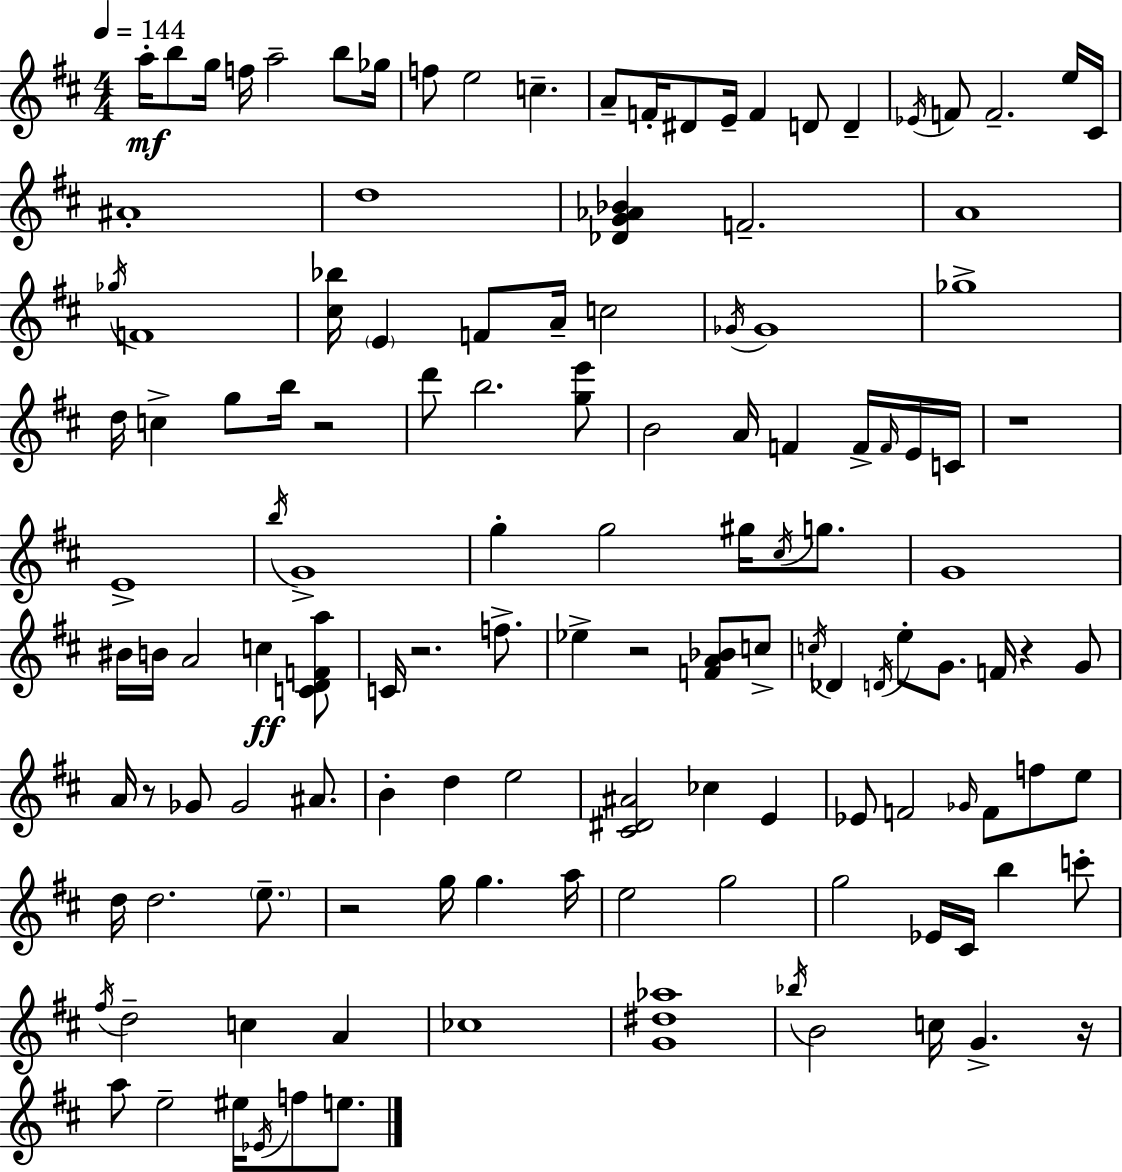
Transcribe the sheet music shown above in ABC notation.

X:1
T:
M:4/4
L:1/8
Q:1/4=144
K:D
!mf!.a/2 b g/2 =f/2 !tenuto!a4 b _g/2 | =f e4 !tenuto!=c3 | !tenuto!A .=F/2 ^D !tenuto!E/2 =F2 =D !tenuto!=D2 | {/_E/2} =F !tenuto!=F6 =e/2 C/2 |
.^A8 | d8 | [_DG_A_B]2 !tenuto!=F6 | A8 |
{/_g/2} =F8 | [c_b]/2 E2 =F !tenuto!A/2 =c4 | {/_G/2} _G8 | !accent!_g8 |
d/2 !accent!=c2 g b/2 z4 | d' b6 [ge'] | B4 A/2 =F2 !accent!=F/2 {=F/2} E/2 =C/2 | z8 |
!accent!E8 | {/b/2} !accent!G8 | .g2 g4 ^g/2 {/c/2} =g3/2 | G8 |
^B/2 =B/2 A4 !ff!=c2 [=CD=Fa] | =C/2 z6 !accent!=f3/2 | !accent!_e2 z4 [=FA_B] !accent!=c | {/=c/2} _D2 {/=D/2} .e G3/2 =F/2 z2 G |
A/2 z _G _G4 ^A3/2 | .B2 d2 e4 | [C^D^A]4 _c2 E2 | _E =F4 {_G/2} =F =f =e |
d/2 d6 !tenuto!e3/2 | z4 g/2 g3 a/2 | e4 g4 | g4 _E/2 C/2 b2 .=c' |
{/f/2} !tenuto!d4 =c2 A2 | _c8 | [G^d_a]8 | {/_b/2} =B4 =c/2 !accent!G3 z/2 |
a !tenuto!e4 ^e/2 {/_E/2} =f =e3/2 |]